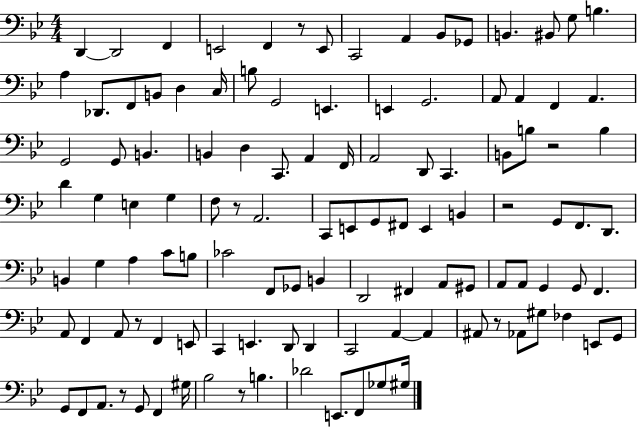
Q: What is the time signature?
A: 4/4